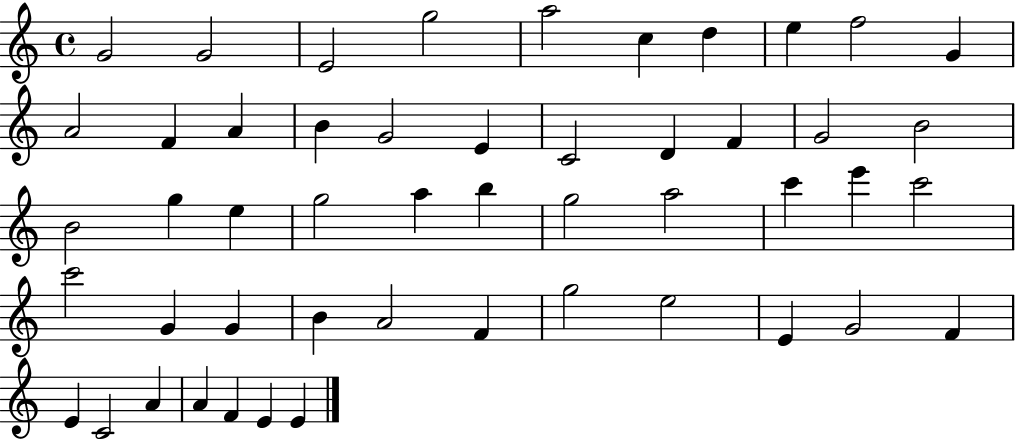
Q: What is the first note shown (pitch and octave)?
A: G4